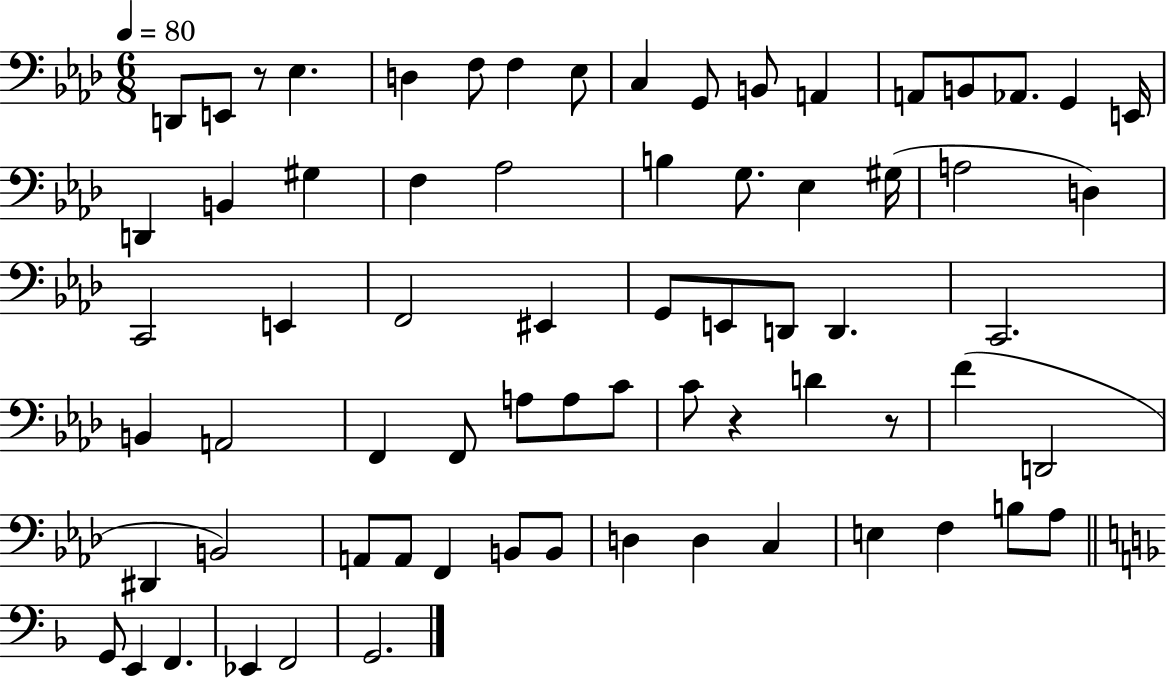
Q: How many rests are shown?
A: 3